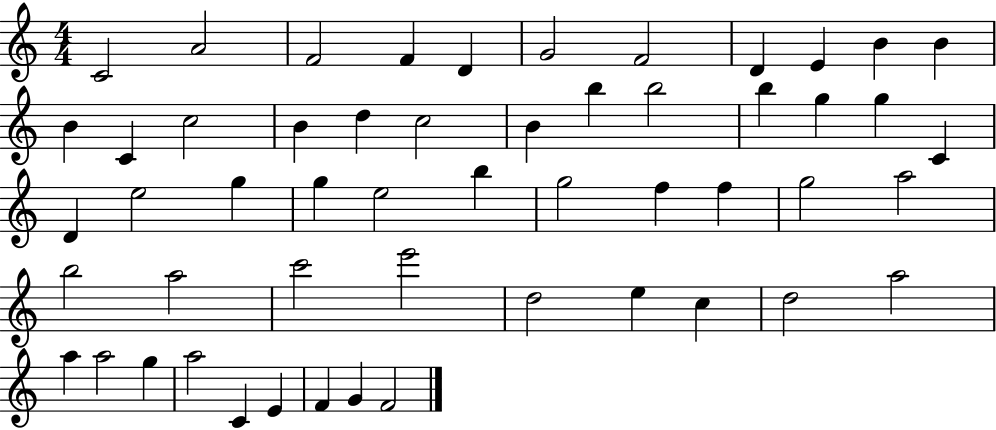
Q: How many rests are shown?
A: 0